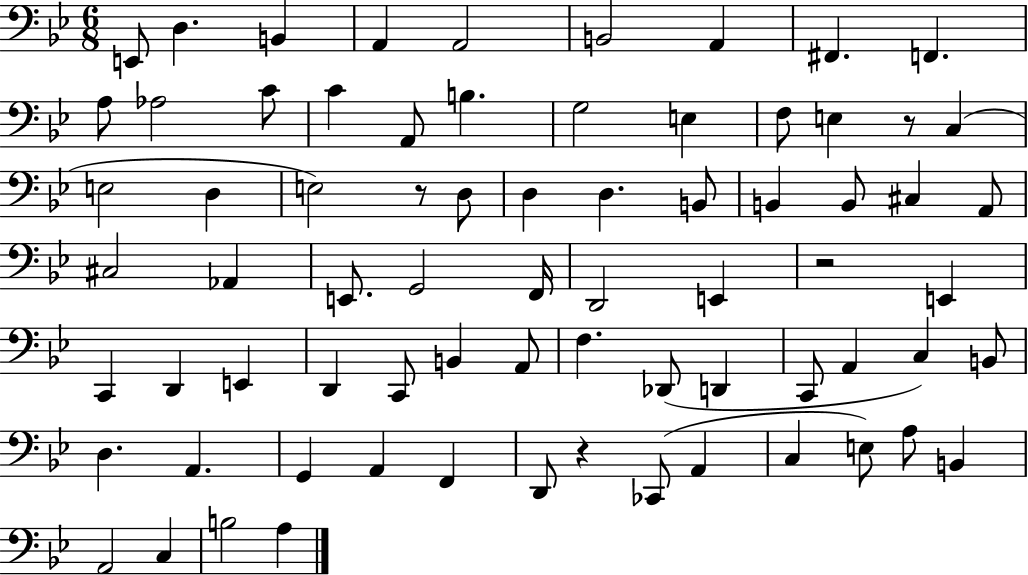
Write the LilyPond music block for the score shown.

{
  \clef bass
  \numericTimeSignature
  \time 6/8
  \key bes \major
  e,8 d4. b,4 | a,4 a,2 | b,2 a,4 | fis,4. f,4. | \break a8 aes2 c'8 | c'4 a,8 b4. | g2 e4 | f8 e4 r8 c4( | \break e2 d4 | e2) r8 d8 | d4 d4. b,8 | b,4 b,8 cis4 a,8 | \break cis2 aes,4 | e,8. g,2 f,16 | d,2 e,4 | r2 e,4 | \break c,4 d,4 e,4 | d,4 c,8 b,4 a,8 | f4. des,8( d,4 | c,8 a,4 c4) b,8 | \break d4. a,4. | g,4 a,4 f,4 | d,8 r4 ces,8( a,4 | c4 e8) a8 b,4 | \break a,2 c4 | b2 a4 | \bar "|."
}